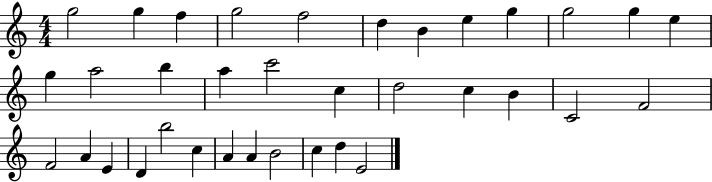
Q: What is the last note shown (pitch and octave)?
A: E4